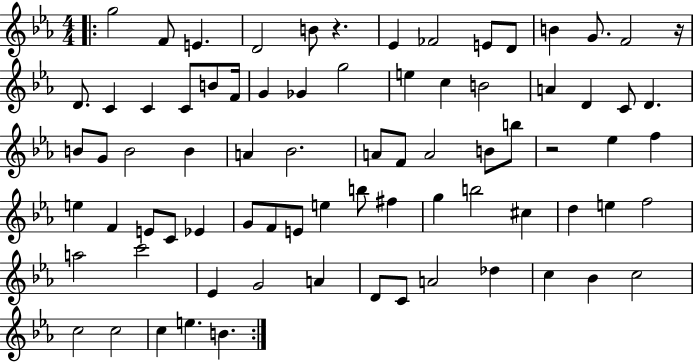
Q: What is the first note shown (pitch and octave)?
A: G5